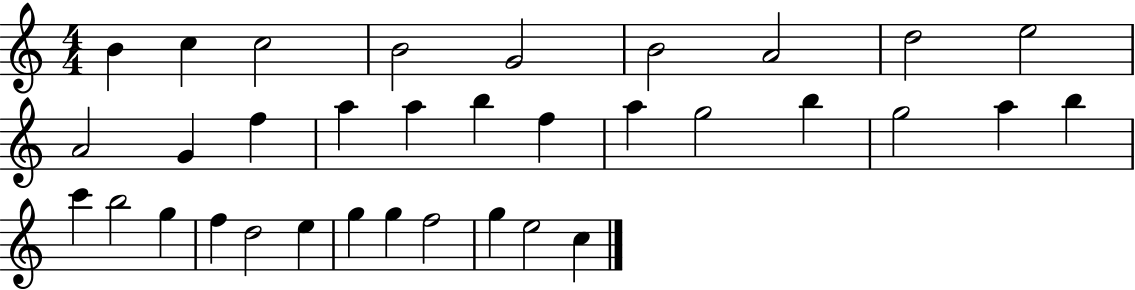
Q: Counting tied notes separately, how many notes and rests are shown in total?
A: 34